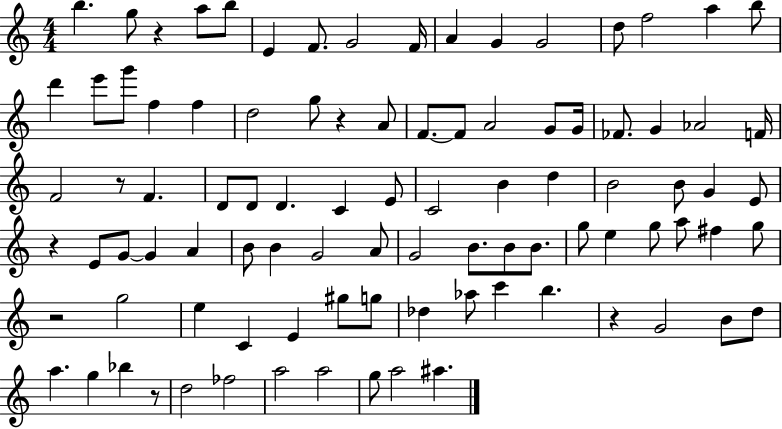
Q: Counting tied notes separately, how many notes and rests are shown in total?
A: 94